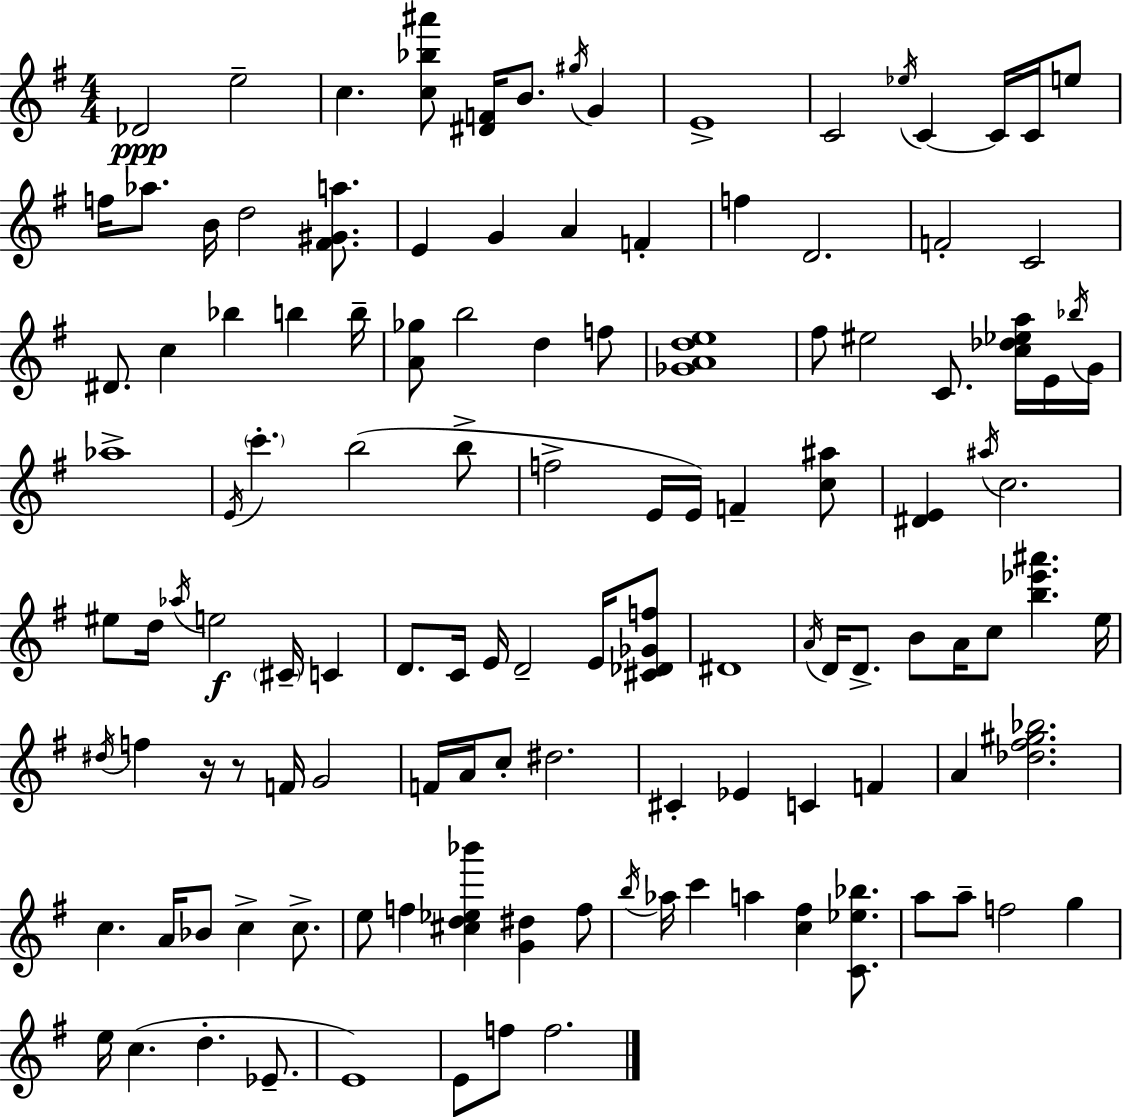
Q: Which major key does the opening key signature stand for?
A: G major